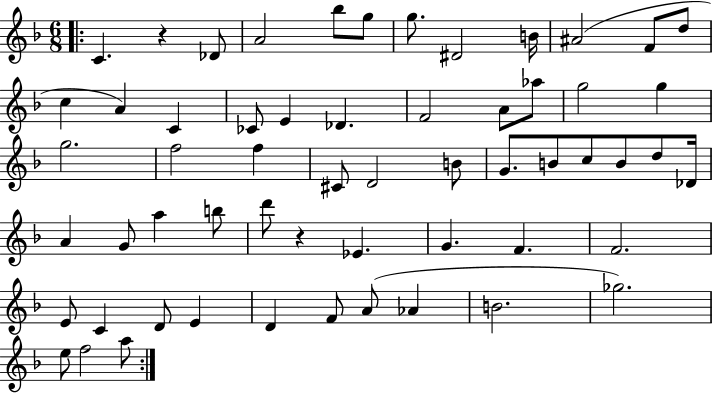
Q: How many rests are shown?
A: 2